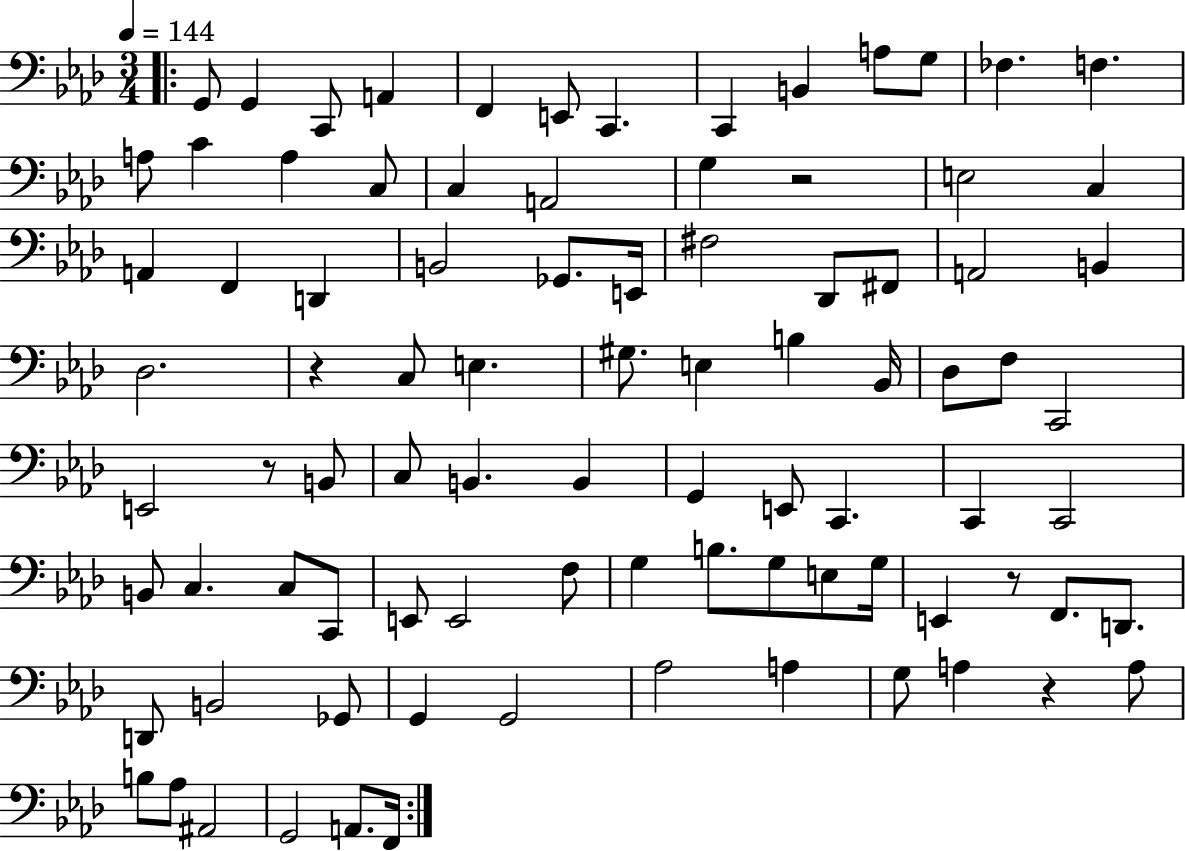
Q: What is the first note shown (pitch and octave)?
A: G2